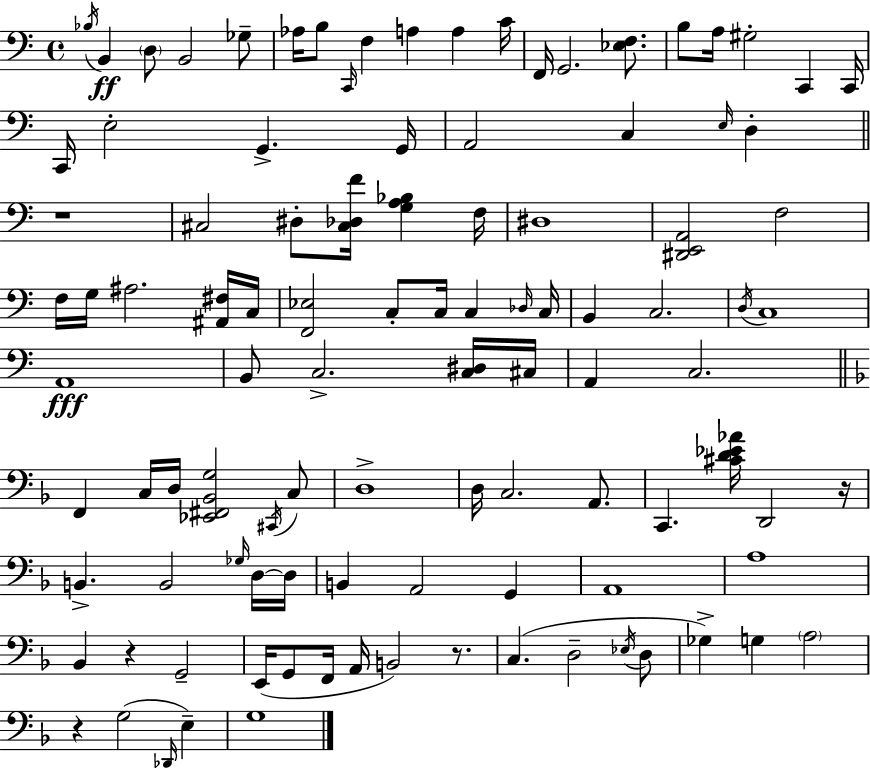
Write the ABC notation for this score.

X:1
T:
M:C
L:1/8
K:Am clef=bass
{/_B,/2} !ff!=B,,2 D, =B,,4 !tenuto!_G, | _A,/2 B, {C,,/2} F,2 =A,2 =A,2 C/2 | F,,/2 G,,6 [_E,F,]3/2 | B, A,/2 .^G,4 C,,2 C,,/2 |
C,,/2 .E,4 !accent!G,,3 G,,/2 | A,,4 C,2 {E,/2} .D,2 ||
K:C clef=bass
z8 | ^C,4 .^D, [^C,_D,F]/2 [G,A,_B,]2 F,/2 | ^D,8 | [^D,,E,,A,,]4 F,4 |
F,/2 G,/2 ^A,6 [^A,,^F,]/2 C,/2 | [F,,_E,]4 .C, C,/2 C,2 {_D,/2} C,/2 | B,,2 C,6 | {/D,/2} C,8 |
!fff!A,,8 | B,, !accent!C,6 [C,^D,]/2 ^C,/2 | A,,2 C,6 ||
K:F clef=bass
F,,2 C,/2 D,/2 [_E,,^F,,B,,G,]4 {/^C,,/2} =C, | !accent!D,8 | D,/2 C,6 A,,3/2 | C,,3 [^CD_E_A]/2 D,,4 z/2 |
!accent!=B,,3 =B,,4 {_G,/2} D,/2- D,/2 | =B,,2 A,,4 G,,2 | A,,8 | A,8 |
B,,2 z2 !tenuto!G,,4 | (E,,/2 G,, F,,/2 A,,/2 =B,,4) z3/2 | (C,3 !tenuto!D,4 {/_E,/2} D, | !accent!_G,2) =G,2 A,4 |
z2 (G,4 {_D,,/2} !tenuto!E,2) | G,8 |]